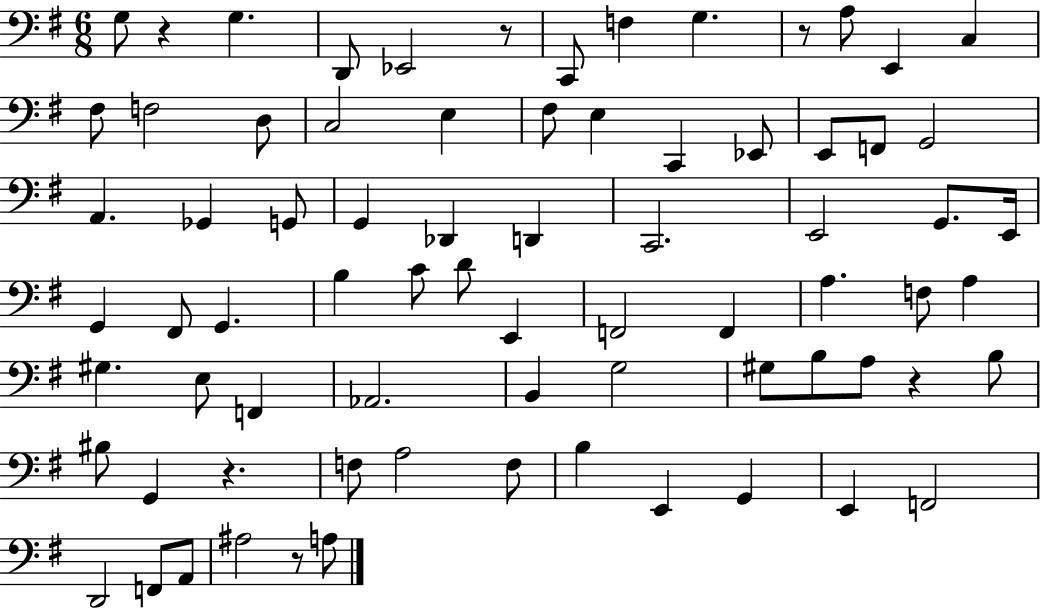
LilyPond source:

{
  \clef bass
  \numericTimeSignature
  \time 6/8
  \key g \major
  g8 r4 g4. | d,8 ees,2 r8 | c,8 f4 g4. | r8 a8 e,4 c4 | \break fis8 f2 d8 | c2 e4 | fis8 e4 c,4 ees,8 | e,8 f,8 g,2 | \break a,4. ges,4 g,8 | g,4 des,4 d,4 | c,2. | e,2 g,8. e,16 | \break g,4 fis,8 g,4. | b4 c'8 d'8 e,4 | f,2 f,4 | a4. f8 a4 | \break gis4. e8 f,4 | aes,2. | b,4 g2 | gis8 b8 a8 r4 b8 | \break bis8 g,4 r4. | f8 a2 f8 | b4 e,4 g,4 | e,4 f,2 | \break d,2 f,8 a,8 | ais2 r8 a8 | \bar "|."
}